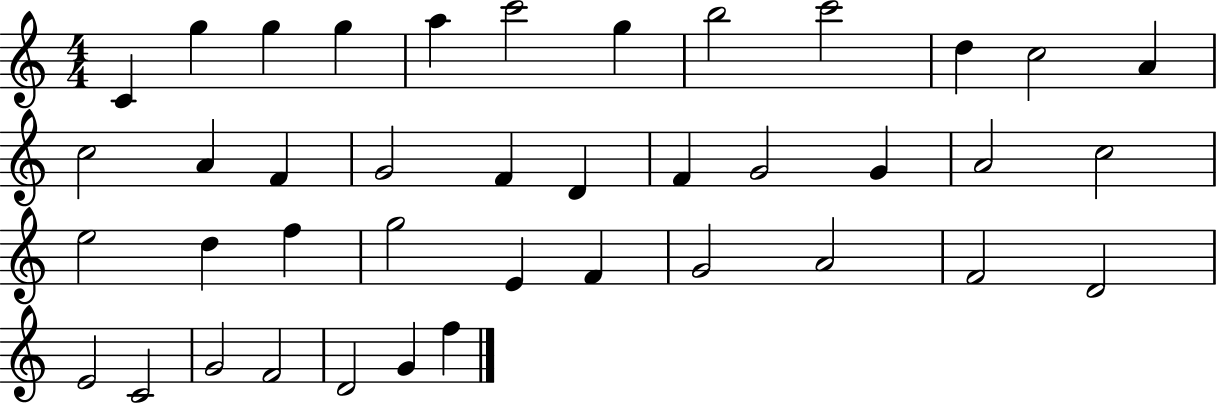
C4/q G5/q G5/q G5/q A5/q C6/h G5/q B5/h C6/h D5/q C5/h A4/q C5/h A4/q F4/q G4/h F4/q D4/q F4/q G4/h G4/q A4/h C5/h E5/h D5/q F5/q G5/h E4/q F4/q G4/h A4/h F4/h D4/h E4/h C4/h G4/h F4/h D4/h G4/q F5/q